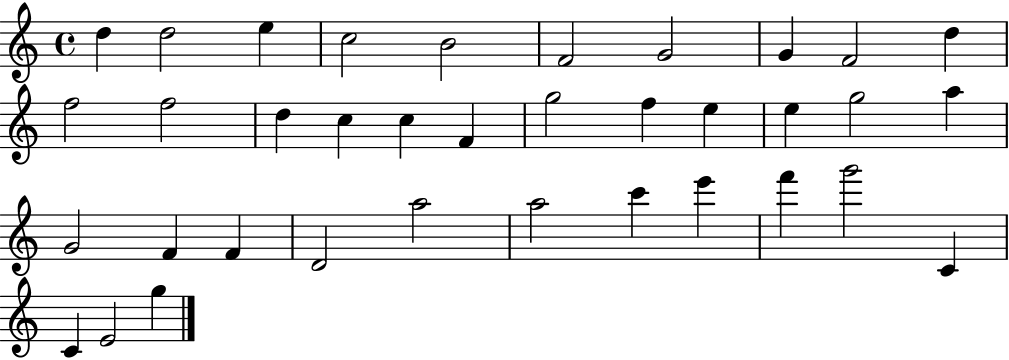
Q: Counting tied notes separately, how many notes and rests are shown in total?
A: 36